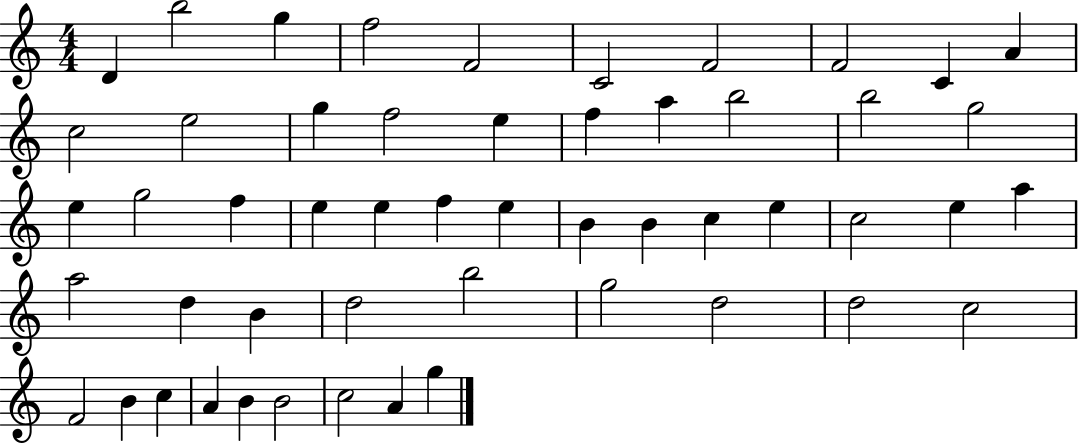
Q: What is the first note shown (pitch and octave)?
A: D4